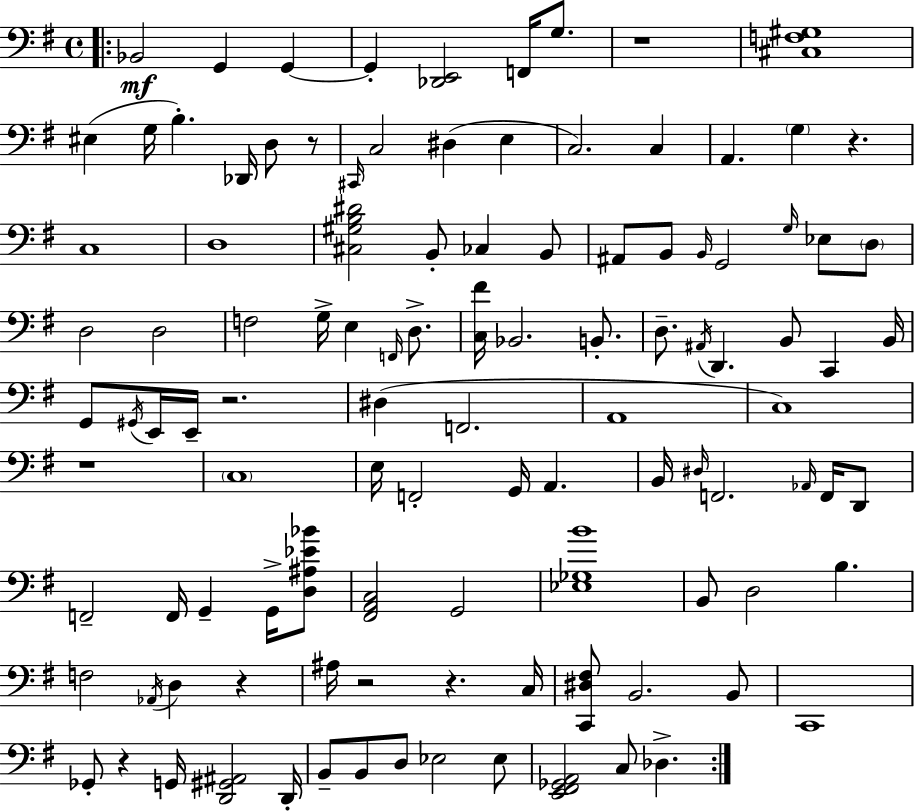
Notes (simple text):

Bb2/h G2/q G2/q G2/q [Db2,E2]/h F2/s G3/e. R/w [C#3,F3,G#3]/w E#3/q G3/s B3/q. Db2/s D3/e R/e {C#2/s} C3/h D#3/q E3/q C3/h. C3/q A2/q. G3/q R/q. C3/w D3/w [C#3,G#3,B3,D#4]/h B2/e Cb3/q B2/e A#2/e B2/e {B2/s} G2/h {G3/s} Eb3/e D3/e D3/h D3/h F3/h G3/s E3/q {F2/s} D3/e. [C3,F#4]/s Bb2/h. B2/e. D3/e. {A#2/s} D2/q. B2/e C2/q B2/s G2/e {G#2/s} E2/s E2/s R/h. D#3/q F2/h. A2/w C3/w R/w C3/w E3/s F2/h G2/s A2/q. B2/s {D#3/s} F2/h. {Ab2/s} F2/s D2/e F2/h F2/s G2/q G2/s [D3,A#3,Eb4,Bb4]/e [F#2,A2,C3]/h G2/h [Eb3,Gb3,B4]/w B2/e D3/h B3/q. F3/h {Ab2/s} D3/q R/q A#3/s R/h R/q. C3/s [C2,D#3,F#3]/e B2/h. B2/e C2/w Gb2/e R/q G2/s [D2,G#2,A#2]/h D2/s B2/e B2/e D3/e Eb3/h Eb3/e [E2,F#2,Gb2,A2]/h C3/e Db3/q.